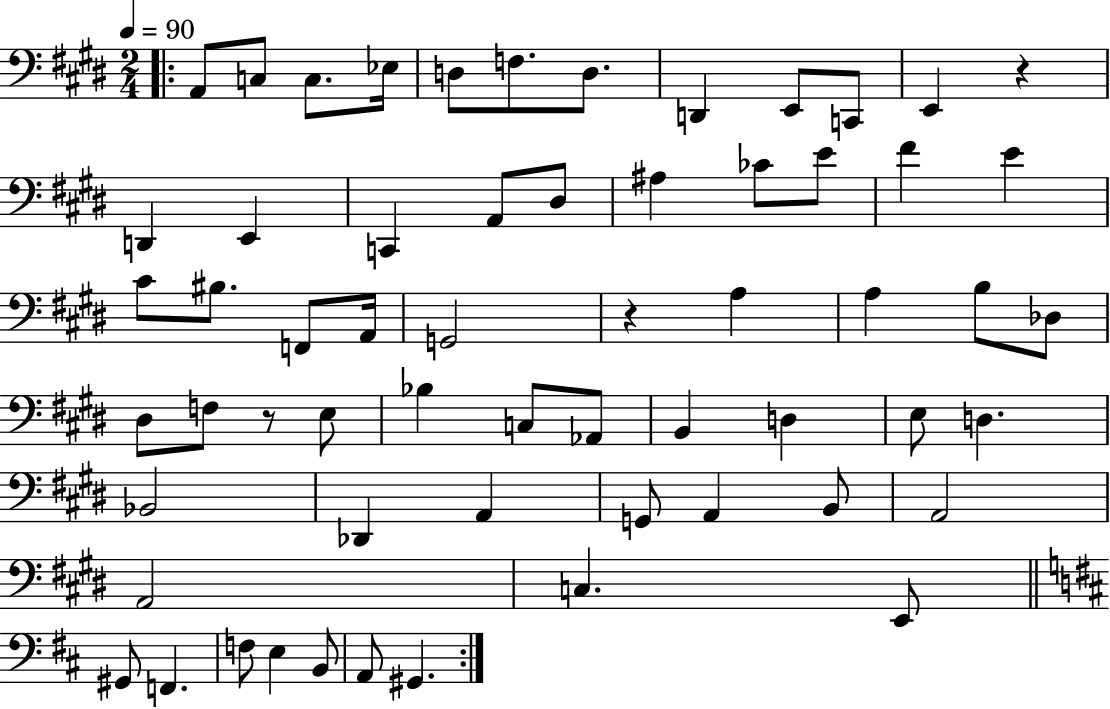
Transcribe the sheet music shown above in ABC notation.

X:1
T:
M:2/4
L:1/8
Q:1/4=90
K:E clef=bass
|: A,, =C, =C,3/2 _E,/2 | =D, =F,3/2 =D,3/2 | =D,,2 E,, =C,, | E,,2 z2 |
=D,,2 E,,2 | =C,,2 A,, D, | ^A,2 _C E | F2 E2 |
C ^B,3/2 =F,, A,,/2 | =G,,4 | z2 A,2 | A,2 B, _D, |
D, =F, z E, | _B,2 =C, _A,, | B,,2 =D,2 | E, =D,3 |
_B,,4 | _D,,2 A,,2 | =G,, A,,2 B,, | A,,4 |
A,,4 | =C,3 E,, ||
K:D clef=bass
^G,, =F,,3 | =F, E,2 B,, | A,, ^G,,3 :|